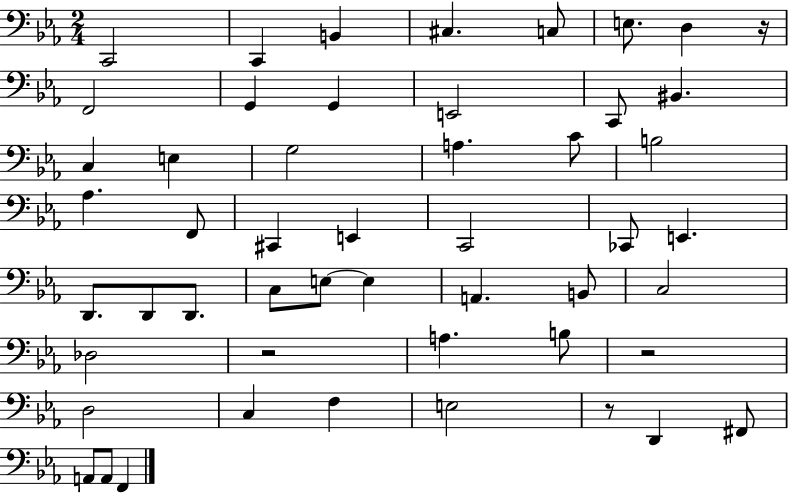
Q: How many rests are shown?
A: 4